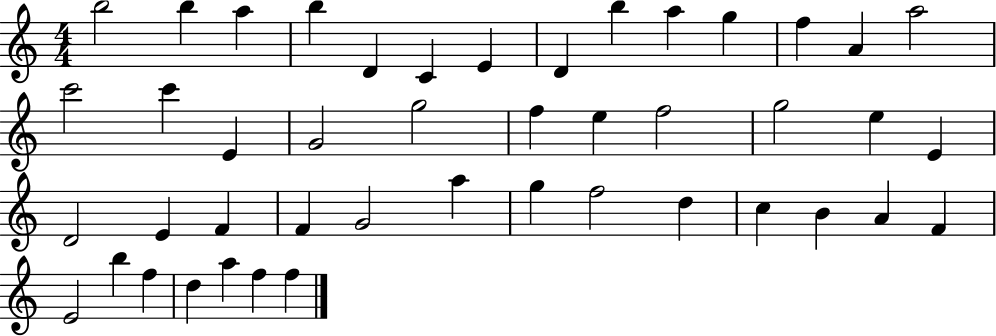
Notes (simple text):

B5/h B5/q A5/q B5/q D4/q C4/q E4/q D4/q B5/q A5/q G5/q F5/q A4/q A5/h C6/h C6/q E4/q G4/h G5/h F5/q E5/q F5/h G5/h E5/q E4/q D4/h E4/q F4/q F4/q G4/h A5/q G5/q F5/h D5/q C5/q B4/q A4/q F4/q E4/h B5/q F5/q D5/q A5/q F5/q F5/q